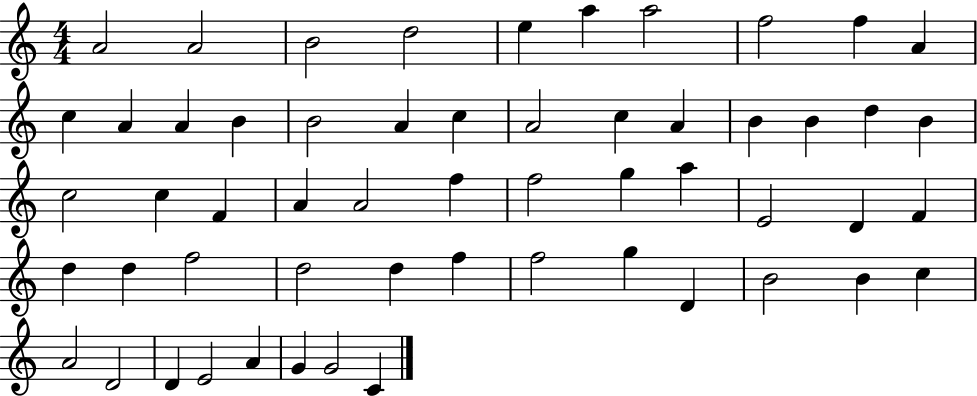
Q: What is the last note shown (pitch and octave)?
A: C4